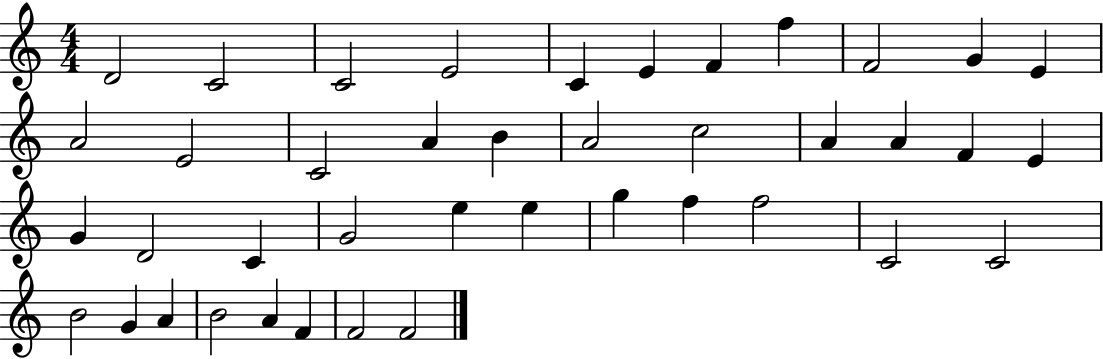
X:1
T:
M:4/4
L:1/8
K:C
D4 C4 | C4 E4 | C2 E2 F2 f2 | F4 G2 E2 |
A4 E4 | C4 A2 B2 | A4 c4 | A2 A2 F2 E2 |
G2 D4 C2 | G4 e2 e2 | g2 f2 f4 | C4 C4 |
B4 G2 A2 | B4 A2 F2 | F4 F4 |]